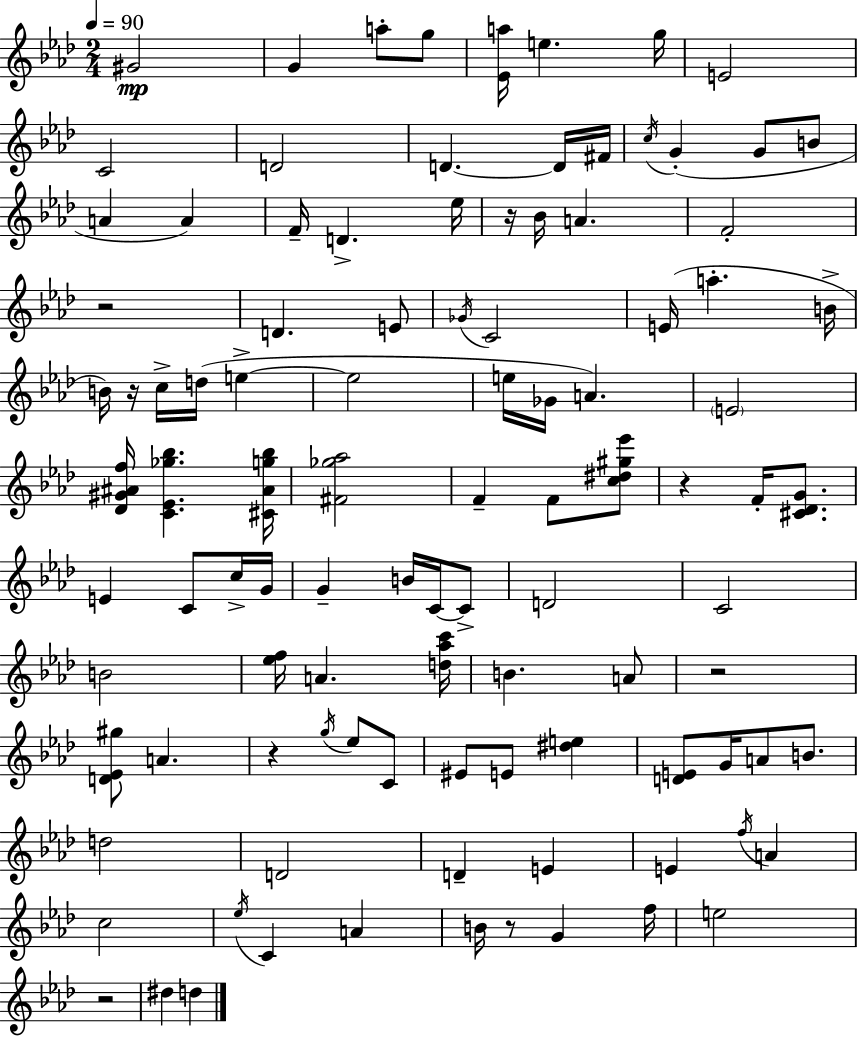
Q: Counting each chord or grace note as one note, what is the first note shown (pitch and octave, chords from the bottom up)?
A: G#4